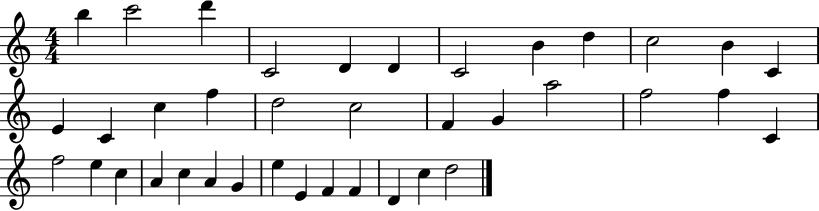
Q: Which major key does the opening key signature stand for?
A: C major